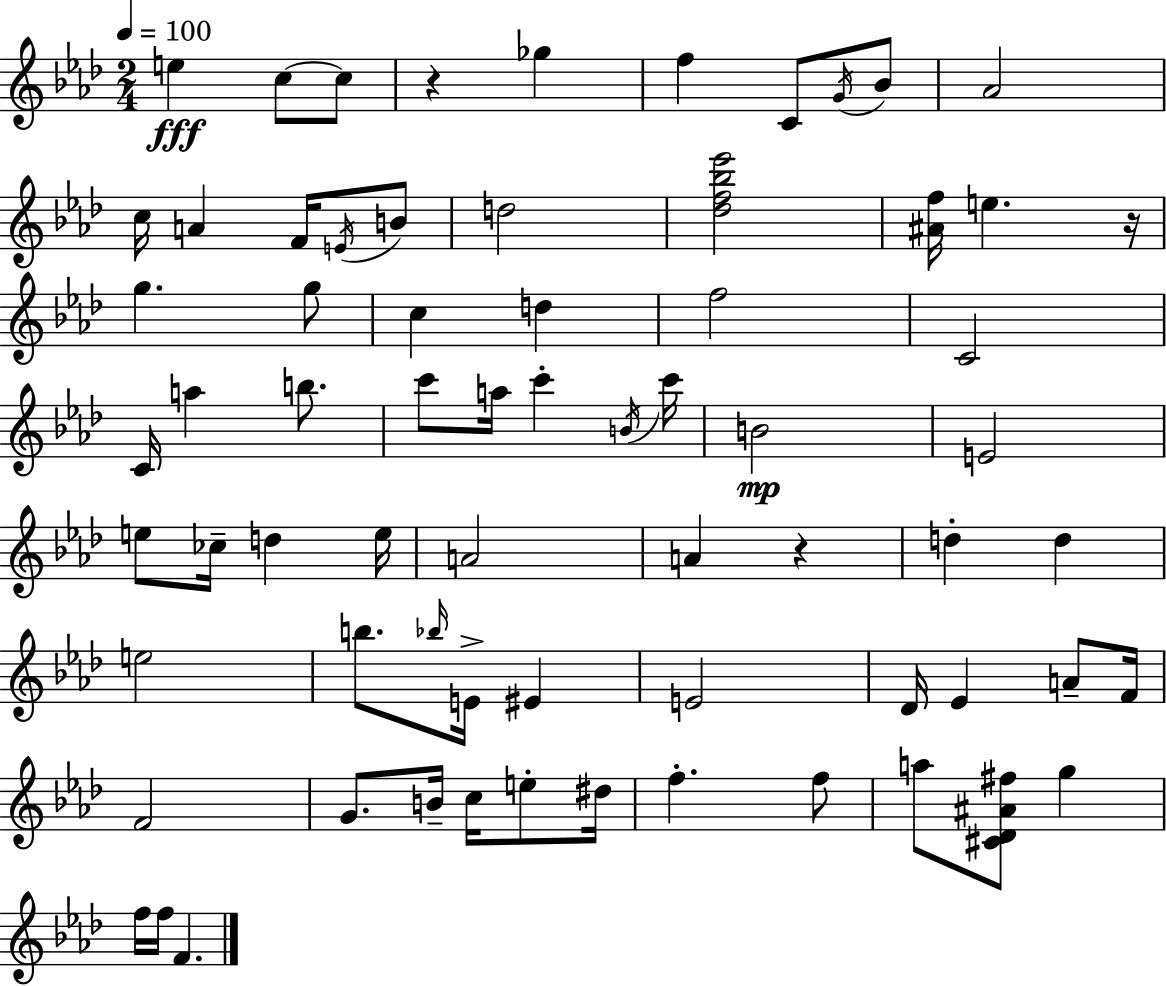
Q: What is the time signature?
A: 2/4